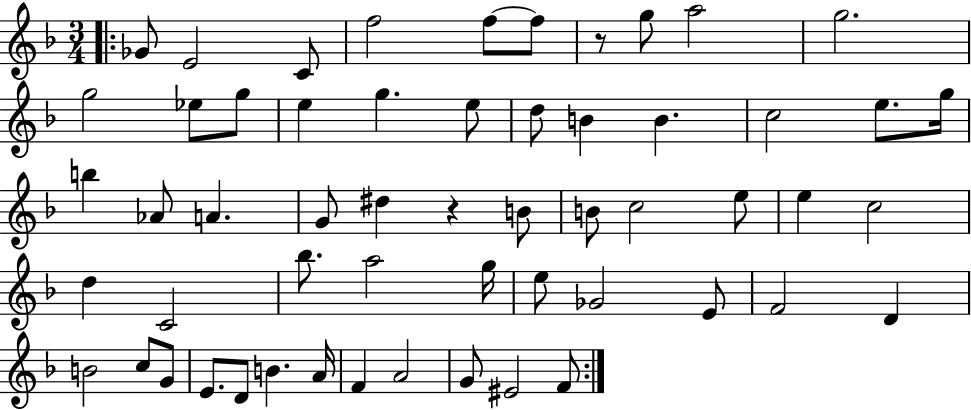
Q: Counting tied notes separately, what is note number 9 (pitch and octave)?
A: G5